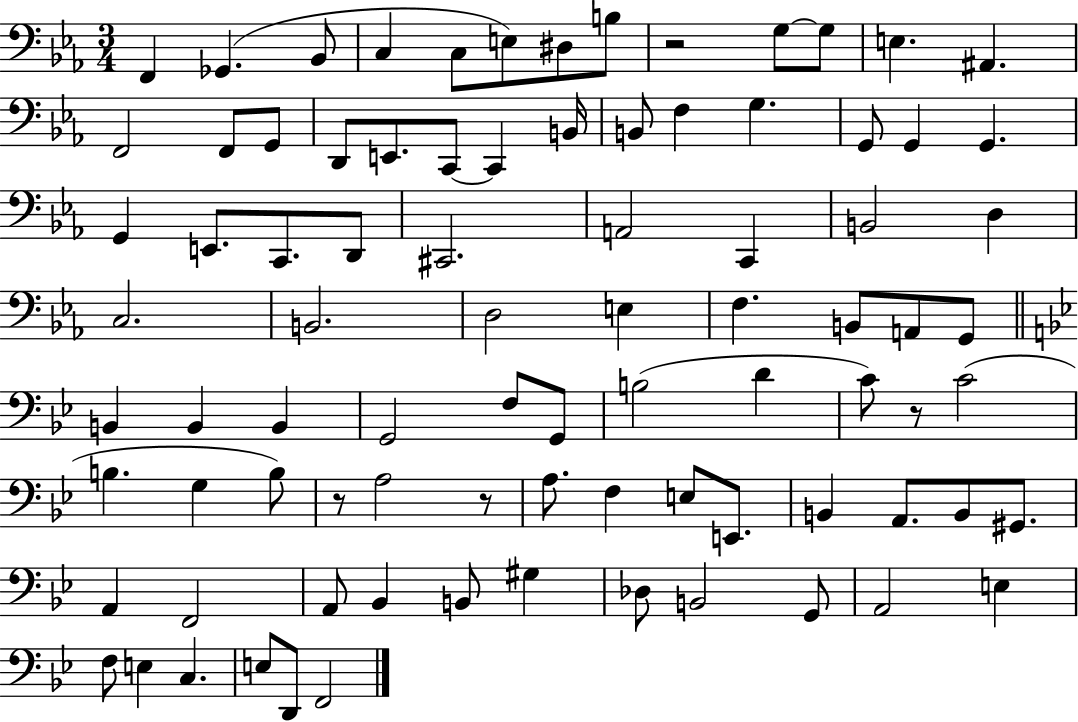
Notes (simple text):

F2/q Gb2/q. Bb2/e C3/q C3/e E3/e D#3/e B3/e R/h G3/e G3/e E3/q. A#2/q. F2/h F2/e G2/e D2/e E2/e. C2/e C2/q B2/s B2/e F3/q G3/q. G2/e G2/q G2/q. G2/q E2/e. C2/e. D2/e C#2/h. A2/h C2/q B2/h D3/q C3/h. B2/h. D3/h E3/q F3/q. B2/e A2/e G2/e B2/q B2/q B2/q G2/h F3/e G2/e B3/h D4/q C4/e R/e C4/h B3/q. G3/q B3/e R/e A3/h R/e A3/e. F3/q E3/e E2/e. B2/q A2/e. B2/e G#2/e. A2/q F2/h A2/e Bb2/q B2/e G#3/q Db3/e B2/h G2/e A2/h E3/q F3/e E3/q C3/q. E3/e D2/e F2/h